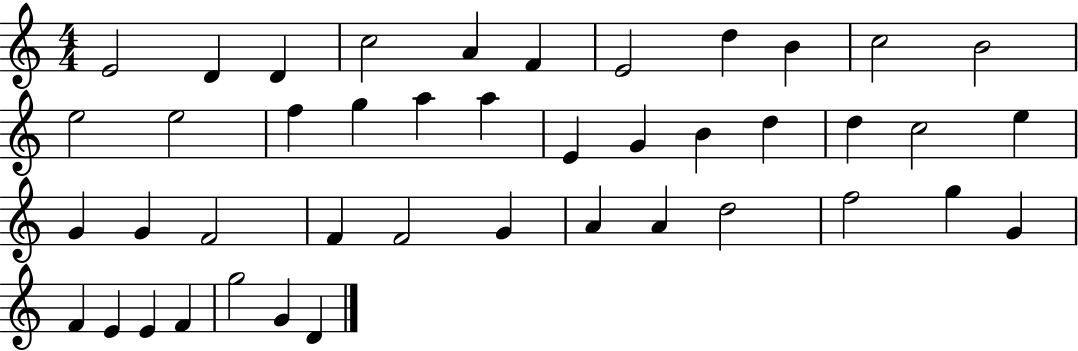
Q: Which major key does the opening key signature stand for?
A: C major